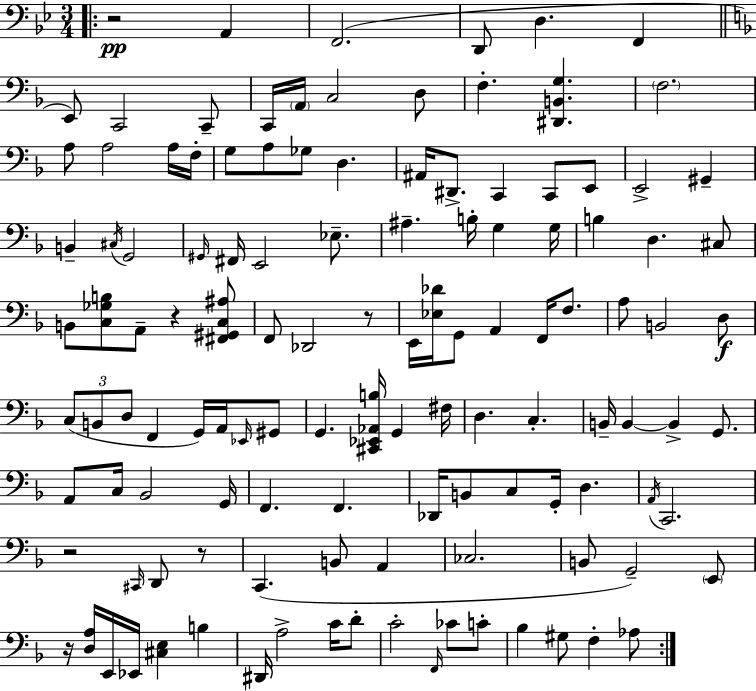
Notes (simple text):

R/h A2/q F2/h. D2/e D3/q. F2/q E2/e C2/h C2/e C2/s A2/s C3/h D3/e F3/q. [D#2,B2,G3]/q. F3/h. A3/e A3/h A3/s F3/s G3/e A3/e Gb3/e D3/q. A#2/s D#2/e. C2/q C2/e E2/e E2/h G#2/q B2/q {C#3/s} G2/h {G#2/s} F#2/s E2/h Eb3/e. A#3/q. B3/s G3/q G3/s B3/q D3/q. C#3/e B2/e [C3,Gb3,B3]/e A2/e R/q [F#2,G#2,C3,A#3]/e F2/e Db2/h R/e E2/s [Eb3,Db4]/s G2/e A2/q F2/s F3/e. A3/e B2/h D3/e 3(C3/e B2/e D3/e) F2/q G2/s A2/s {Eb2/s} G#2/e G2/q. [C#2,Eb2,Ab2,B3]/s G2/q F#3/s D3/q. C3/q. B2/s B2/q B2/q G2/e. A2/e C3/s Bb2/h G2/s F2/q. F2/q. Db2/s B2/e C3/e G2/s D3/q. {A2/s} C2/h. R/h {C#2/s} D2/e R/e C2/q. B2/e A2/q Cb3/h. B2/e G2/h E2/e R/s [D3,A3]/s E2/s Eb2/s [C#3,E3]/q B3/q D#2/s A3/h C4/s D4/e C4/h {F2/s} Cb4/e C4/e Bb3/q G#3/e F3/q Ab3/e